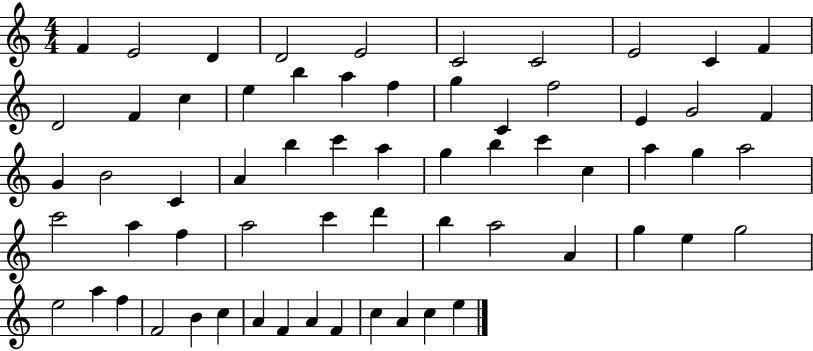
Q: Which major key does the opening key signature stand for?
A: C major